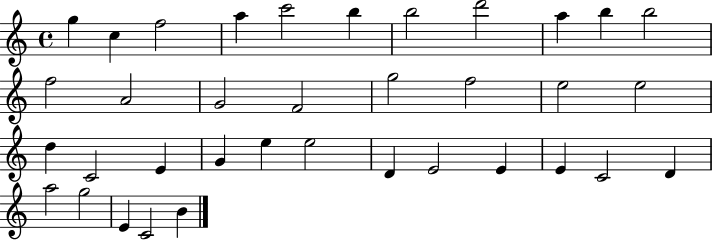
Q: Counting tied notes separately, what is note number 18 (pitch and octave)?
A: E5